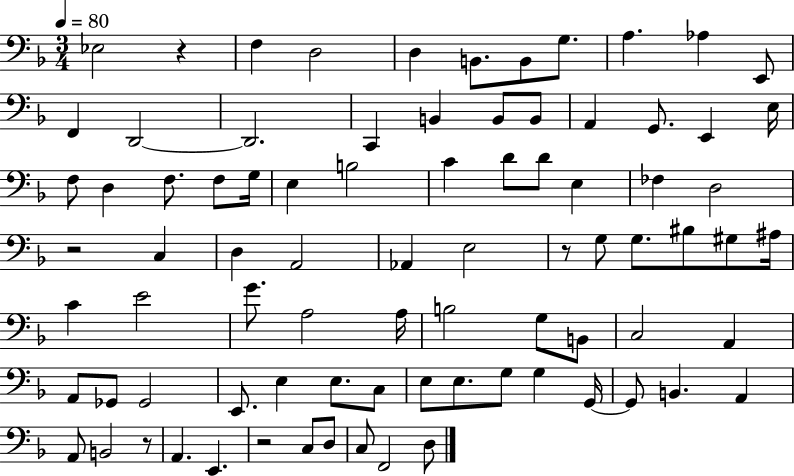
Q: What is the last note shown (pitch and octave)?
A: D3